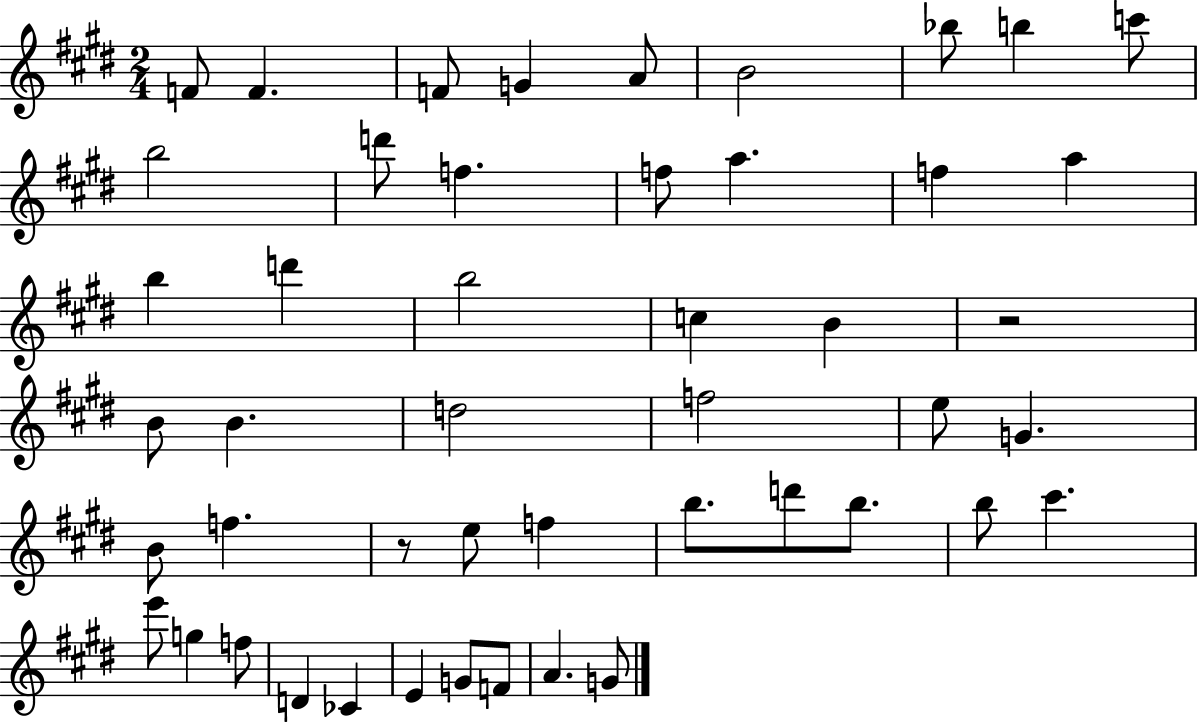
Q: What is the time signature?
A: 2/4